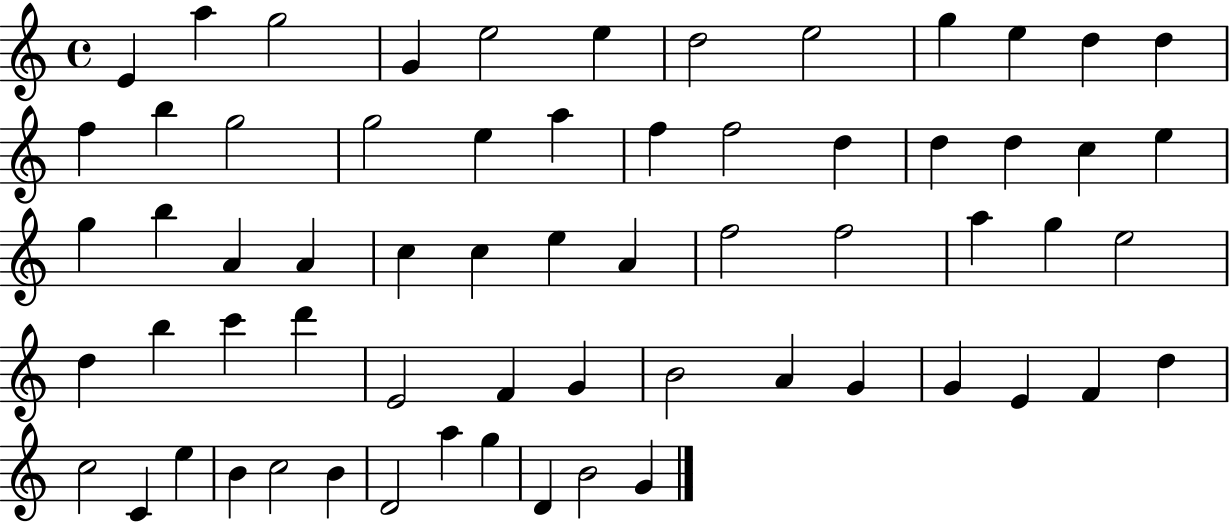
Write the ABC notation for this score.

X:1
T:
M:C
L:1/8
K:C
E2 a2 g4 | G2 e4 e2 | d4 e4 | g2 e2 d2 d2 |
f2 b2 g4 | g4 e2 a2 | f2 f4 d2 | d2 d2 c2 e2 |
g2 b2 A2 A2 | c2 c2 e2 A2 | f4 f4 | a2 g2 e4 |
d2 b2 c'2 d'2 | E4 F2 G2 | B4 A2 G2 | G2 E2 F2 d2 |
c4 C2 e2 | B2 c4 B2 | D4 a2 g2 | D2 B4 G2 |]